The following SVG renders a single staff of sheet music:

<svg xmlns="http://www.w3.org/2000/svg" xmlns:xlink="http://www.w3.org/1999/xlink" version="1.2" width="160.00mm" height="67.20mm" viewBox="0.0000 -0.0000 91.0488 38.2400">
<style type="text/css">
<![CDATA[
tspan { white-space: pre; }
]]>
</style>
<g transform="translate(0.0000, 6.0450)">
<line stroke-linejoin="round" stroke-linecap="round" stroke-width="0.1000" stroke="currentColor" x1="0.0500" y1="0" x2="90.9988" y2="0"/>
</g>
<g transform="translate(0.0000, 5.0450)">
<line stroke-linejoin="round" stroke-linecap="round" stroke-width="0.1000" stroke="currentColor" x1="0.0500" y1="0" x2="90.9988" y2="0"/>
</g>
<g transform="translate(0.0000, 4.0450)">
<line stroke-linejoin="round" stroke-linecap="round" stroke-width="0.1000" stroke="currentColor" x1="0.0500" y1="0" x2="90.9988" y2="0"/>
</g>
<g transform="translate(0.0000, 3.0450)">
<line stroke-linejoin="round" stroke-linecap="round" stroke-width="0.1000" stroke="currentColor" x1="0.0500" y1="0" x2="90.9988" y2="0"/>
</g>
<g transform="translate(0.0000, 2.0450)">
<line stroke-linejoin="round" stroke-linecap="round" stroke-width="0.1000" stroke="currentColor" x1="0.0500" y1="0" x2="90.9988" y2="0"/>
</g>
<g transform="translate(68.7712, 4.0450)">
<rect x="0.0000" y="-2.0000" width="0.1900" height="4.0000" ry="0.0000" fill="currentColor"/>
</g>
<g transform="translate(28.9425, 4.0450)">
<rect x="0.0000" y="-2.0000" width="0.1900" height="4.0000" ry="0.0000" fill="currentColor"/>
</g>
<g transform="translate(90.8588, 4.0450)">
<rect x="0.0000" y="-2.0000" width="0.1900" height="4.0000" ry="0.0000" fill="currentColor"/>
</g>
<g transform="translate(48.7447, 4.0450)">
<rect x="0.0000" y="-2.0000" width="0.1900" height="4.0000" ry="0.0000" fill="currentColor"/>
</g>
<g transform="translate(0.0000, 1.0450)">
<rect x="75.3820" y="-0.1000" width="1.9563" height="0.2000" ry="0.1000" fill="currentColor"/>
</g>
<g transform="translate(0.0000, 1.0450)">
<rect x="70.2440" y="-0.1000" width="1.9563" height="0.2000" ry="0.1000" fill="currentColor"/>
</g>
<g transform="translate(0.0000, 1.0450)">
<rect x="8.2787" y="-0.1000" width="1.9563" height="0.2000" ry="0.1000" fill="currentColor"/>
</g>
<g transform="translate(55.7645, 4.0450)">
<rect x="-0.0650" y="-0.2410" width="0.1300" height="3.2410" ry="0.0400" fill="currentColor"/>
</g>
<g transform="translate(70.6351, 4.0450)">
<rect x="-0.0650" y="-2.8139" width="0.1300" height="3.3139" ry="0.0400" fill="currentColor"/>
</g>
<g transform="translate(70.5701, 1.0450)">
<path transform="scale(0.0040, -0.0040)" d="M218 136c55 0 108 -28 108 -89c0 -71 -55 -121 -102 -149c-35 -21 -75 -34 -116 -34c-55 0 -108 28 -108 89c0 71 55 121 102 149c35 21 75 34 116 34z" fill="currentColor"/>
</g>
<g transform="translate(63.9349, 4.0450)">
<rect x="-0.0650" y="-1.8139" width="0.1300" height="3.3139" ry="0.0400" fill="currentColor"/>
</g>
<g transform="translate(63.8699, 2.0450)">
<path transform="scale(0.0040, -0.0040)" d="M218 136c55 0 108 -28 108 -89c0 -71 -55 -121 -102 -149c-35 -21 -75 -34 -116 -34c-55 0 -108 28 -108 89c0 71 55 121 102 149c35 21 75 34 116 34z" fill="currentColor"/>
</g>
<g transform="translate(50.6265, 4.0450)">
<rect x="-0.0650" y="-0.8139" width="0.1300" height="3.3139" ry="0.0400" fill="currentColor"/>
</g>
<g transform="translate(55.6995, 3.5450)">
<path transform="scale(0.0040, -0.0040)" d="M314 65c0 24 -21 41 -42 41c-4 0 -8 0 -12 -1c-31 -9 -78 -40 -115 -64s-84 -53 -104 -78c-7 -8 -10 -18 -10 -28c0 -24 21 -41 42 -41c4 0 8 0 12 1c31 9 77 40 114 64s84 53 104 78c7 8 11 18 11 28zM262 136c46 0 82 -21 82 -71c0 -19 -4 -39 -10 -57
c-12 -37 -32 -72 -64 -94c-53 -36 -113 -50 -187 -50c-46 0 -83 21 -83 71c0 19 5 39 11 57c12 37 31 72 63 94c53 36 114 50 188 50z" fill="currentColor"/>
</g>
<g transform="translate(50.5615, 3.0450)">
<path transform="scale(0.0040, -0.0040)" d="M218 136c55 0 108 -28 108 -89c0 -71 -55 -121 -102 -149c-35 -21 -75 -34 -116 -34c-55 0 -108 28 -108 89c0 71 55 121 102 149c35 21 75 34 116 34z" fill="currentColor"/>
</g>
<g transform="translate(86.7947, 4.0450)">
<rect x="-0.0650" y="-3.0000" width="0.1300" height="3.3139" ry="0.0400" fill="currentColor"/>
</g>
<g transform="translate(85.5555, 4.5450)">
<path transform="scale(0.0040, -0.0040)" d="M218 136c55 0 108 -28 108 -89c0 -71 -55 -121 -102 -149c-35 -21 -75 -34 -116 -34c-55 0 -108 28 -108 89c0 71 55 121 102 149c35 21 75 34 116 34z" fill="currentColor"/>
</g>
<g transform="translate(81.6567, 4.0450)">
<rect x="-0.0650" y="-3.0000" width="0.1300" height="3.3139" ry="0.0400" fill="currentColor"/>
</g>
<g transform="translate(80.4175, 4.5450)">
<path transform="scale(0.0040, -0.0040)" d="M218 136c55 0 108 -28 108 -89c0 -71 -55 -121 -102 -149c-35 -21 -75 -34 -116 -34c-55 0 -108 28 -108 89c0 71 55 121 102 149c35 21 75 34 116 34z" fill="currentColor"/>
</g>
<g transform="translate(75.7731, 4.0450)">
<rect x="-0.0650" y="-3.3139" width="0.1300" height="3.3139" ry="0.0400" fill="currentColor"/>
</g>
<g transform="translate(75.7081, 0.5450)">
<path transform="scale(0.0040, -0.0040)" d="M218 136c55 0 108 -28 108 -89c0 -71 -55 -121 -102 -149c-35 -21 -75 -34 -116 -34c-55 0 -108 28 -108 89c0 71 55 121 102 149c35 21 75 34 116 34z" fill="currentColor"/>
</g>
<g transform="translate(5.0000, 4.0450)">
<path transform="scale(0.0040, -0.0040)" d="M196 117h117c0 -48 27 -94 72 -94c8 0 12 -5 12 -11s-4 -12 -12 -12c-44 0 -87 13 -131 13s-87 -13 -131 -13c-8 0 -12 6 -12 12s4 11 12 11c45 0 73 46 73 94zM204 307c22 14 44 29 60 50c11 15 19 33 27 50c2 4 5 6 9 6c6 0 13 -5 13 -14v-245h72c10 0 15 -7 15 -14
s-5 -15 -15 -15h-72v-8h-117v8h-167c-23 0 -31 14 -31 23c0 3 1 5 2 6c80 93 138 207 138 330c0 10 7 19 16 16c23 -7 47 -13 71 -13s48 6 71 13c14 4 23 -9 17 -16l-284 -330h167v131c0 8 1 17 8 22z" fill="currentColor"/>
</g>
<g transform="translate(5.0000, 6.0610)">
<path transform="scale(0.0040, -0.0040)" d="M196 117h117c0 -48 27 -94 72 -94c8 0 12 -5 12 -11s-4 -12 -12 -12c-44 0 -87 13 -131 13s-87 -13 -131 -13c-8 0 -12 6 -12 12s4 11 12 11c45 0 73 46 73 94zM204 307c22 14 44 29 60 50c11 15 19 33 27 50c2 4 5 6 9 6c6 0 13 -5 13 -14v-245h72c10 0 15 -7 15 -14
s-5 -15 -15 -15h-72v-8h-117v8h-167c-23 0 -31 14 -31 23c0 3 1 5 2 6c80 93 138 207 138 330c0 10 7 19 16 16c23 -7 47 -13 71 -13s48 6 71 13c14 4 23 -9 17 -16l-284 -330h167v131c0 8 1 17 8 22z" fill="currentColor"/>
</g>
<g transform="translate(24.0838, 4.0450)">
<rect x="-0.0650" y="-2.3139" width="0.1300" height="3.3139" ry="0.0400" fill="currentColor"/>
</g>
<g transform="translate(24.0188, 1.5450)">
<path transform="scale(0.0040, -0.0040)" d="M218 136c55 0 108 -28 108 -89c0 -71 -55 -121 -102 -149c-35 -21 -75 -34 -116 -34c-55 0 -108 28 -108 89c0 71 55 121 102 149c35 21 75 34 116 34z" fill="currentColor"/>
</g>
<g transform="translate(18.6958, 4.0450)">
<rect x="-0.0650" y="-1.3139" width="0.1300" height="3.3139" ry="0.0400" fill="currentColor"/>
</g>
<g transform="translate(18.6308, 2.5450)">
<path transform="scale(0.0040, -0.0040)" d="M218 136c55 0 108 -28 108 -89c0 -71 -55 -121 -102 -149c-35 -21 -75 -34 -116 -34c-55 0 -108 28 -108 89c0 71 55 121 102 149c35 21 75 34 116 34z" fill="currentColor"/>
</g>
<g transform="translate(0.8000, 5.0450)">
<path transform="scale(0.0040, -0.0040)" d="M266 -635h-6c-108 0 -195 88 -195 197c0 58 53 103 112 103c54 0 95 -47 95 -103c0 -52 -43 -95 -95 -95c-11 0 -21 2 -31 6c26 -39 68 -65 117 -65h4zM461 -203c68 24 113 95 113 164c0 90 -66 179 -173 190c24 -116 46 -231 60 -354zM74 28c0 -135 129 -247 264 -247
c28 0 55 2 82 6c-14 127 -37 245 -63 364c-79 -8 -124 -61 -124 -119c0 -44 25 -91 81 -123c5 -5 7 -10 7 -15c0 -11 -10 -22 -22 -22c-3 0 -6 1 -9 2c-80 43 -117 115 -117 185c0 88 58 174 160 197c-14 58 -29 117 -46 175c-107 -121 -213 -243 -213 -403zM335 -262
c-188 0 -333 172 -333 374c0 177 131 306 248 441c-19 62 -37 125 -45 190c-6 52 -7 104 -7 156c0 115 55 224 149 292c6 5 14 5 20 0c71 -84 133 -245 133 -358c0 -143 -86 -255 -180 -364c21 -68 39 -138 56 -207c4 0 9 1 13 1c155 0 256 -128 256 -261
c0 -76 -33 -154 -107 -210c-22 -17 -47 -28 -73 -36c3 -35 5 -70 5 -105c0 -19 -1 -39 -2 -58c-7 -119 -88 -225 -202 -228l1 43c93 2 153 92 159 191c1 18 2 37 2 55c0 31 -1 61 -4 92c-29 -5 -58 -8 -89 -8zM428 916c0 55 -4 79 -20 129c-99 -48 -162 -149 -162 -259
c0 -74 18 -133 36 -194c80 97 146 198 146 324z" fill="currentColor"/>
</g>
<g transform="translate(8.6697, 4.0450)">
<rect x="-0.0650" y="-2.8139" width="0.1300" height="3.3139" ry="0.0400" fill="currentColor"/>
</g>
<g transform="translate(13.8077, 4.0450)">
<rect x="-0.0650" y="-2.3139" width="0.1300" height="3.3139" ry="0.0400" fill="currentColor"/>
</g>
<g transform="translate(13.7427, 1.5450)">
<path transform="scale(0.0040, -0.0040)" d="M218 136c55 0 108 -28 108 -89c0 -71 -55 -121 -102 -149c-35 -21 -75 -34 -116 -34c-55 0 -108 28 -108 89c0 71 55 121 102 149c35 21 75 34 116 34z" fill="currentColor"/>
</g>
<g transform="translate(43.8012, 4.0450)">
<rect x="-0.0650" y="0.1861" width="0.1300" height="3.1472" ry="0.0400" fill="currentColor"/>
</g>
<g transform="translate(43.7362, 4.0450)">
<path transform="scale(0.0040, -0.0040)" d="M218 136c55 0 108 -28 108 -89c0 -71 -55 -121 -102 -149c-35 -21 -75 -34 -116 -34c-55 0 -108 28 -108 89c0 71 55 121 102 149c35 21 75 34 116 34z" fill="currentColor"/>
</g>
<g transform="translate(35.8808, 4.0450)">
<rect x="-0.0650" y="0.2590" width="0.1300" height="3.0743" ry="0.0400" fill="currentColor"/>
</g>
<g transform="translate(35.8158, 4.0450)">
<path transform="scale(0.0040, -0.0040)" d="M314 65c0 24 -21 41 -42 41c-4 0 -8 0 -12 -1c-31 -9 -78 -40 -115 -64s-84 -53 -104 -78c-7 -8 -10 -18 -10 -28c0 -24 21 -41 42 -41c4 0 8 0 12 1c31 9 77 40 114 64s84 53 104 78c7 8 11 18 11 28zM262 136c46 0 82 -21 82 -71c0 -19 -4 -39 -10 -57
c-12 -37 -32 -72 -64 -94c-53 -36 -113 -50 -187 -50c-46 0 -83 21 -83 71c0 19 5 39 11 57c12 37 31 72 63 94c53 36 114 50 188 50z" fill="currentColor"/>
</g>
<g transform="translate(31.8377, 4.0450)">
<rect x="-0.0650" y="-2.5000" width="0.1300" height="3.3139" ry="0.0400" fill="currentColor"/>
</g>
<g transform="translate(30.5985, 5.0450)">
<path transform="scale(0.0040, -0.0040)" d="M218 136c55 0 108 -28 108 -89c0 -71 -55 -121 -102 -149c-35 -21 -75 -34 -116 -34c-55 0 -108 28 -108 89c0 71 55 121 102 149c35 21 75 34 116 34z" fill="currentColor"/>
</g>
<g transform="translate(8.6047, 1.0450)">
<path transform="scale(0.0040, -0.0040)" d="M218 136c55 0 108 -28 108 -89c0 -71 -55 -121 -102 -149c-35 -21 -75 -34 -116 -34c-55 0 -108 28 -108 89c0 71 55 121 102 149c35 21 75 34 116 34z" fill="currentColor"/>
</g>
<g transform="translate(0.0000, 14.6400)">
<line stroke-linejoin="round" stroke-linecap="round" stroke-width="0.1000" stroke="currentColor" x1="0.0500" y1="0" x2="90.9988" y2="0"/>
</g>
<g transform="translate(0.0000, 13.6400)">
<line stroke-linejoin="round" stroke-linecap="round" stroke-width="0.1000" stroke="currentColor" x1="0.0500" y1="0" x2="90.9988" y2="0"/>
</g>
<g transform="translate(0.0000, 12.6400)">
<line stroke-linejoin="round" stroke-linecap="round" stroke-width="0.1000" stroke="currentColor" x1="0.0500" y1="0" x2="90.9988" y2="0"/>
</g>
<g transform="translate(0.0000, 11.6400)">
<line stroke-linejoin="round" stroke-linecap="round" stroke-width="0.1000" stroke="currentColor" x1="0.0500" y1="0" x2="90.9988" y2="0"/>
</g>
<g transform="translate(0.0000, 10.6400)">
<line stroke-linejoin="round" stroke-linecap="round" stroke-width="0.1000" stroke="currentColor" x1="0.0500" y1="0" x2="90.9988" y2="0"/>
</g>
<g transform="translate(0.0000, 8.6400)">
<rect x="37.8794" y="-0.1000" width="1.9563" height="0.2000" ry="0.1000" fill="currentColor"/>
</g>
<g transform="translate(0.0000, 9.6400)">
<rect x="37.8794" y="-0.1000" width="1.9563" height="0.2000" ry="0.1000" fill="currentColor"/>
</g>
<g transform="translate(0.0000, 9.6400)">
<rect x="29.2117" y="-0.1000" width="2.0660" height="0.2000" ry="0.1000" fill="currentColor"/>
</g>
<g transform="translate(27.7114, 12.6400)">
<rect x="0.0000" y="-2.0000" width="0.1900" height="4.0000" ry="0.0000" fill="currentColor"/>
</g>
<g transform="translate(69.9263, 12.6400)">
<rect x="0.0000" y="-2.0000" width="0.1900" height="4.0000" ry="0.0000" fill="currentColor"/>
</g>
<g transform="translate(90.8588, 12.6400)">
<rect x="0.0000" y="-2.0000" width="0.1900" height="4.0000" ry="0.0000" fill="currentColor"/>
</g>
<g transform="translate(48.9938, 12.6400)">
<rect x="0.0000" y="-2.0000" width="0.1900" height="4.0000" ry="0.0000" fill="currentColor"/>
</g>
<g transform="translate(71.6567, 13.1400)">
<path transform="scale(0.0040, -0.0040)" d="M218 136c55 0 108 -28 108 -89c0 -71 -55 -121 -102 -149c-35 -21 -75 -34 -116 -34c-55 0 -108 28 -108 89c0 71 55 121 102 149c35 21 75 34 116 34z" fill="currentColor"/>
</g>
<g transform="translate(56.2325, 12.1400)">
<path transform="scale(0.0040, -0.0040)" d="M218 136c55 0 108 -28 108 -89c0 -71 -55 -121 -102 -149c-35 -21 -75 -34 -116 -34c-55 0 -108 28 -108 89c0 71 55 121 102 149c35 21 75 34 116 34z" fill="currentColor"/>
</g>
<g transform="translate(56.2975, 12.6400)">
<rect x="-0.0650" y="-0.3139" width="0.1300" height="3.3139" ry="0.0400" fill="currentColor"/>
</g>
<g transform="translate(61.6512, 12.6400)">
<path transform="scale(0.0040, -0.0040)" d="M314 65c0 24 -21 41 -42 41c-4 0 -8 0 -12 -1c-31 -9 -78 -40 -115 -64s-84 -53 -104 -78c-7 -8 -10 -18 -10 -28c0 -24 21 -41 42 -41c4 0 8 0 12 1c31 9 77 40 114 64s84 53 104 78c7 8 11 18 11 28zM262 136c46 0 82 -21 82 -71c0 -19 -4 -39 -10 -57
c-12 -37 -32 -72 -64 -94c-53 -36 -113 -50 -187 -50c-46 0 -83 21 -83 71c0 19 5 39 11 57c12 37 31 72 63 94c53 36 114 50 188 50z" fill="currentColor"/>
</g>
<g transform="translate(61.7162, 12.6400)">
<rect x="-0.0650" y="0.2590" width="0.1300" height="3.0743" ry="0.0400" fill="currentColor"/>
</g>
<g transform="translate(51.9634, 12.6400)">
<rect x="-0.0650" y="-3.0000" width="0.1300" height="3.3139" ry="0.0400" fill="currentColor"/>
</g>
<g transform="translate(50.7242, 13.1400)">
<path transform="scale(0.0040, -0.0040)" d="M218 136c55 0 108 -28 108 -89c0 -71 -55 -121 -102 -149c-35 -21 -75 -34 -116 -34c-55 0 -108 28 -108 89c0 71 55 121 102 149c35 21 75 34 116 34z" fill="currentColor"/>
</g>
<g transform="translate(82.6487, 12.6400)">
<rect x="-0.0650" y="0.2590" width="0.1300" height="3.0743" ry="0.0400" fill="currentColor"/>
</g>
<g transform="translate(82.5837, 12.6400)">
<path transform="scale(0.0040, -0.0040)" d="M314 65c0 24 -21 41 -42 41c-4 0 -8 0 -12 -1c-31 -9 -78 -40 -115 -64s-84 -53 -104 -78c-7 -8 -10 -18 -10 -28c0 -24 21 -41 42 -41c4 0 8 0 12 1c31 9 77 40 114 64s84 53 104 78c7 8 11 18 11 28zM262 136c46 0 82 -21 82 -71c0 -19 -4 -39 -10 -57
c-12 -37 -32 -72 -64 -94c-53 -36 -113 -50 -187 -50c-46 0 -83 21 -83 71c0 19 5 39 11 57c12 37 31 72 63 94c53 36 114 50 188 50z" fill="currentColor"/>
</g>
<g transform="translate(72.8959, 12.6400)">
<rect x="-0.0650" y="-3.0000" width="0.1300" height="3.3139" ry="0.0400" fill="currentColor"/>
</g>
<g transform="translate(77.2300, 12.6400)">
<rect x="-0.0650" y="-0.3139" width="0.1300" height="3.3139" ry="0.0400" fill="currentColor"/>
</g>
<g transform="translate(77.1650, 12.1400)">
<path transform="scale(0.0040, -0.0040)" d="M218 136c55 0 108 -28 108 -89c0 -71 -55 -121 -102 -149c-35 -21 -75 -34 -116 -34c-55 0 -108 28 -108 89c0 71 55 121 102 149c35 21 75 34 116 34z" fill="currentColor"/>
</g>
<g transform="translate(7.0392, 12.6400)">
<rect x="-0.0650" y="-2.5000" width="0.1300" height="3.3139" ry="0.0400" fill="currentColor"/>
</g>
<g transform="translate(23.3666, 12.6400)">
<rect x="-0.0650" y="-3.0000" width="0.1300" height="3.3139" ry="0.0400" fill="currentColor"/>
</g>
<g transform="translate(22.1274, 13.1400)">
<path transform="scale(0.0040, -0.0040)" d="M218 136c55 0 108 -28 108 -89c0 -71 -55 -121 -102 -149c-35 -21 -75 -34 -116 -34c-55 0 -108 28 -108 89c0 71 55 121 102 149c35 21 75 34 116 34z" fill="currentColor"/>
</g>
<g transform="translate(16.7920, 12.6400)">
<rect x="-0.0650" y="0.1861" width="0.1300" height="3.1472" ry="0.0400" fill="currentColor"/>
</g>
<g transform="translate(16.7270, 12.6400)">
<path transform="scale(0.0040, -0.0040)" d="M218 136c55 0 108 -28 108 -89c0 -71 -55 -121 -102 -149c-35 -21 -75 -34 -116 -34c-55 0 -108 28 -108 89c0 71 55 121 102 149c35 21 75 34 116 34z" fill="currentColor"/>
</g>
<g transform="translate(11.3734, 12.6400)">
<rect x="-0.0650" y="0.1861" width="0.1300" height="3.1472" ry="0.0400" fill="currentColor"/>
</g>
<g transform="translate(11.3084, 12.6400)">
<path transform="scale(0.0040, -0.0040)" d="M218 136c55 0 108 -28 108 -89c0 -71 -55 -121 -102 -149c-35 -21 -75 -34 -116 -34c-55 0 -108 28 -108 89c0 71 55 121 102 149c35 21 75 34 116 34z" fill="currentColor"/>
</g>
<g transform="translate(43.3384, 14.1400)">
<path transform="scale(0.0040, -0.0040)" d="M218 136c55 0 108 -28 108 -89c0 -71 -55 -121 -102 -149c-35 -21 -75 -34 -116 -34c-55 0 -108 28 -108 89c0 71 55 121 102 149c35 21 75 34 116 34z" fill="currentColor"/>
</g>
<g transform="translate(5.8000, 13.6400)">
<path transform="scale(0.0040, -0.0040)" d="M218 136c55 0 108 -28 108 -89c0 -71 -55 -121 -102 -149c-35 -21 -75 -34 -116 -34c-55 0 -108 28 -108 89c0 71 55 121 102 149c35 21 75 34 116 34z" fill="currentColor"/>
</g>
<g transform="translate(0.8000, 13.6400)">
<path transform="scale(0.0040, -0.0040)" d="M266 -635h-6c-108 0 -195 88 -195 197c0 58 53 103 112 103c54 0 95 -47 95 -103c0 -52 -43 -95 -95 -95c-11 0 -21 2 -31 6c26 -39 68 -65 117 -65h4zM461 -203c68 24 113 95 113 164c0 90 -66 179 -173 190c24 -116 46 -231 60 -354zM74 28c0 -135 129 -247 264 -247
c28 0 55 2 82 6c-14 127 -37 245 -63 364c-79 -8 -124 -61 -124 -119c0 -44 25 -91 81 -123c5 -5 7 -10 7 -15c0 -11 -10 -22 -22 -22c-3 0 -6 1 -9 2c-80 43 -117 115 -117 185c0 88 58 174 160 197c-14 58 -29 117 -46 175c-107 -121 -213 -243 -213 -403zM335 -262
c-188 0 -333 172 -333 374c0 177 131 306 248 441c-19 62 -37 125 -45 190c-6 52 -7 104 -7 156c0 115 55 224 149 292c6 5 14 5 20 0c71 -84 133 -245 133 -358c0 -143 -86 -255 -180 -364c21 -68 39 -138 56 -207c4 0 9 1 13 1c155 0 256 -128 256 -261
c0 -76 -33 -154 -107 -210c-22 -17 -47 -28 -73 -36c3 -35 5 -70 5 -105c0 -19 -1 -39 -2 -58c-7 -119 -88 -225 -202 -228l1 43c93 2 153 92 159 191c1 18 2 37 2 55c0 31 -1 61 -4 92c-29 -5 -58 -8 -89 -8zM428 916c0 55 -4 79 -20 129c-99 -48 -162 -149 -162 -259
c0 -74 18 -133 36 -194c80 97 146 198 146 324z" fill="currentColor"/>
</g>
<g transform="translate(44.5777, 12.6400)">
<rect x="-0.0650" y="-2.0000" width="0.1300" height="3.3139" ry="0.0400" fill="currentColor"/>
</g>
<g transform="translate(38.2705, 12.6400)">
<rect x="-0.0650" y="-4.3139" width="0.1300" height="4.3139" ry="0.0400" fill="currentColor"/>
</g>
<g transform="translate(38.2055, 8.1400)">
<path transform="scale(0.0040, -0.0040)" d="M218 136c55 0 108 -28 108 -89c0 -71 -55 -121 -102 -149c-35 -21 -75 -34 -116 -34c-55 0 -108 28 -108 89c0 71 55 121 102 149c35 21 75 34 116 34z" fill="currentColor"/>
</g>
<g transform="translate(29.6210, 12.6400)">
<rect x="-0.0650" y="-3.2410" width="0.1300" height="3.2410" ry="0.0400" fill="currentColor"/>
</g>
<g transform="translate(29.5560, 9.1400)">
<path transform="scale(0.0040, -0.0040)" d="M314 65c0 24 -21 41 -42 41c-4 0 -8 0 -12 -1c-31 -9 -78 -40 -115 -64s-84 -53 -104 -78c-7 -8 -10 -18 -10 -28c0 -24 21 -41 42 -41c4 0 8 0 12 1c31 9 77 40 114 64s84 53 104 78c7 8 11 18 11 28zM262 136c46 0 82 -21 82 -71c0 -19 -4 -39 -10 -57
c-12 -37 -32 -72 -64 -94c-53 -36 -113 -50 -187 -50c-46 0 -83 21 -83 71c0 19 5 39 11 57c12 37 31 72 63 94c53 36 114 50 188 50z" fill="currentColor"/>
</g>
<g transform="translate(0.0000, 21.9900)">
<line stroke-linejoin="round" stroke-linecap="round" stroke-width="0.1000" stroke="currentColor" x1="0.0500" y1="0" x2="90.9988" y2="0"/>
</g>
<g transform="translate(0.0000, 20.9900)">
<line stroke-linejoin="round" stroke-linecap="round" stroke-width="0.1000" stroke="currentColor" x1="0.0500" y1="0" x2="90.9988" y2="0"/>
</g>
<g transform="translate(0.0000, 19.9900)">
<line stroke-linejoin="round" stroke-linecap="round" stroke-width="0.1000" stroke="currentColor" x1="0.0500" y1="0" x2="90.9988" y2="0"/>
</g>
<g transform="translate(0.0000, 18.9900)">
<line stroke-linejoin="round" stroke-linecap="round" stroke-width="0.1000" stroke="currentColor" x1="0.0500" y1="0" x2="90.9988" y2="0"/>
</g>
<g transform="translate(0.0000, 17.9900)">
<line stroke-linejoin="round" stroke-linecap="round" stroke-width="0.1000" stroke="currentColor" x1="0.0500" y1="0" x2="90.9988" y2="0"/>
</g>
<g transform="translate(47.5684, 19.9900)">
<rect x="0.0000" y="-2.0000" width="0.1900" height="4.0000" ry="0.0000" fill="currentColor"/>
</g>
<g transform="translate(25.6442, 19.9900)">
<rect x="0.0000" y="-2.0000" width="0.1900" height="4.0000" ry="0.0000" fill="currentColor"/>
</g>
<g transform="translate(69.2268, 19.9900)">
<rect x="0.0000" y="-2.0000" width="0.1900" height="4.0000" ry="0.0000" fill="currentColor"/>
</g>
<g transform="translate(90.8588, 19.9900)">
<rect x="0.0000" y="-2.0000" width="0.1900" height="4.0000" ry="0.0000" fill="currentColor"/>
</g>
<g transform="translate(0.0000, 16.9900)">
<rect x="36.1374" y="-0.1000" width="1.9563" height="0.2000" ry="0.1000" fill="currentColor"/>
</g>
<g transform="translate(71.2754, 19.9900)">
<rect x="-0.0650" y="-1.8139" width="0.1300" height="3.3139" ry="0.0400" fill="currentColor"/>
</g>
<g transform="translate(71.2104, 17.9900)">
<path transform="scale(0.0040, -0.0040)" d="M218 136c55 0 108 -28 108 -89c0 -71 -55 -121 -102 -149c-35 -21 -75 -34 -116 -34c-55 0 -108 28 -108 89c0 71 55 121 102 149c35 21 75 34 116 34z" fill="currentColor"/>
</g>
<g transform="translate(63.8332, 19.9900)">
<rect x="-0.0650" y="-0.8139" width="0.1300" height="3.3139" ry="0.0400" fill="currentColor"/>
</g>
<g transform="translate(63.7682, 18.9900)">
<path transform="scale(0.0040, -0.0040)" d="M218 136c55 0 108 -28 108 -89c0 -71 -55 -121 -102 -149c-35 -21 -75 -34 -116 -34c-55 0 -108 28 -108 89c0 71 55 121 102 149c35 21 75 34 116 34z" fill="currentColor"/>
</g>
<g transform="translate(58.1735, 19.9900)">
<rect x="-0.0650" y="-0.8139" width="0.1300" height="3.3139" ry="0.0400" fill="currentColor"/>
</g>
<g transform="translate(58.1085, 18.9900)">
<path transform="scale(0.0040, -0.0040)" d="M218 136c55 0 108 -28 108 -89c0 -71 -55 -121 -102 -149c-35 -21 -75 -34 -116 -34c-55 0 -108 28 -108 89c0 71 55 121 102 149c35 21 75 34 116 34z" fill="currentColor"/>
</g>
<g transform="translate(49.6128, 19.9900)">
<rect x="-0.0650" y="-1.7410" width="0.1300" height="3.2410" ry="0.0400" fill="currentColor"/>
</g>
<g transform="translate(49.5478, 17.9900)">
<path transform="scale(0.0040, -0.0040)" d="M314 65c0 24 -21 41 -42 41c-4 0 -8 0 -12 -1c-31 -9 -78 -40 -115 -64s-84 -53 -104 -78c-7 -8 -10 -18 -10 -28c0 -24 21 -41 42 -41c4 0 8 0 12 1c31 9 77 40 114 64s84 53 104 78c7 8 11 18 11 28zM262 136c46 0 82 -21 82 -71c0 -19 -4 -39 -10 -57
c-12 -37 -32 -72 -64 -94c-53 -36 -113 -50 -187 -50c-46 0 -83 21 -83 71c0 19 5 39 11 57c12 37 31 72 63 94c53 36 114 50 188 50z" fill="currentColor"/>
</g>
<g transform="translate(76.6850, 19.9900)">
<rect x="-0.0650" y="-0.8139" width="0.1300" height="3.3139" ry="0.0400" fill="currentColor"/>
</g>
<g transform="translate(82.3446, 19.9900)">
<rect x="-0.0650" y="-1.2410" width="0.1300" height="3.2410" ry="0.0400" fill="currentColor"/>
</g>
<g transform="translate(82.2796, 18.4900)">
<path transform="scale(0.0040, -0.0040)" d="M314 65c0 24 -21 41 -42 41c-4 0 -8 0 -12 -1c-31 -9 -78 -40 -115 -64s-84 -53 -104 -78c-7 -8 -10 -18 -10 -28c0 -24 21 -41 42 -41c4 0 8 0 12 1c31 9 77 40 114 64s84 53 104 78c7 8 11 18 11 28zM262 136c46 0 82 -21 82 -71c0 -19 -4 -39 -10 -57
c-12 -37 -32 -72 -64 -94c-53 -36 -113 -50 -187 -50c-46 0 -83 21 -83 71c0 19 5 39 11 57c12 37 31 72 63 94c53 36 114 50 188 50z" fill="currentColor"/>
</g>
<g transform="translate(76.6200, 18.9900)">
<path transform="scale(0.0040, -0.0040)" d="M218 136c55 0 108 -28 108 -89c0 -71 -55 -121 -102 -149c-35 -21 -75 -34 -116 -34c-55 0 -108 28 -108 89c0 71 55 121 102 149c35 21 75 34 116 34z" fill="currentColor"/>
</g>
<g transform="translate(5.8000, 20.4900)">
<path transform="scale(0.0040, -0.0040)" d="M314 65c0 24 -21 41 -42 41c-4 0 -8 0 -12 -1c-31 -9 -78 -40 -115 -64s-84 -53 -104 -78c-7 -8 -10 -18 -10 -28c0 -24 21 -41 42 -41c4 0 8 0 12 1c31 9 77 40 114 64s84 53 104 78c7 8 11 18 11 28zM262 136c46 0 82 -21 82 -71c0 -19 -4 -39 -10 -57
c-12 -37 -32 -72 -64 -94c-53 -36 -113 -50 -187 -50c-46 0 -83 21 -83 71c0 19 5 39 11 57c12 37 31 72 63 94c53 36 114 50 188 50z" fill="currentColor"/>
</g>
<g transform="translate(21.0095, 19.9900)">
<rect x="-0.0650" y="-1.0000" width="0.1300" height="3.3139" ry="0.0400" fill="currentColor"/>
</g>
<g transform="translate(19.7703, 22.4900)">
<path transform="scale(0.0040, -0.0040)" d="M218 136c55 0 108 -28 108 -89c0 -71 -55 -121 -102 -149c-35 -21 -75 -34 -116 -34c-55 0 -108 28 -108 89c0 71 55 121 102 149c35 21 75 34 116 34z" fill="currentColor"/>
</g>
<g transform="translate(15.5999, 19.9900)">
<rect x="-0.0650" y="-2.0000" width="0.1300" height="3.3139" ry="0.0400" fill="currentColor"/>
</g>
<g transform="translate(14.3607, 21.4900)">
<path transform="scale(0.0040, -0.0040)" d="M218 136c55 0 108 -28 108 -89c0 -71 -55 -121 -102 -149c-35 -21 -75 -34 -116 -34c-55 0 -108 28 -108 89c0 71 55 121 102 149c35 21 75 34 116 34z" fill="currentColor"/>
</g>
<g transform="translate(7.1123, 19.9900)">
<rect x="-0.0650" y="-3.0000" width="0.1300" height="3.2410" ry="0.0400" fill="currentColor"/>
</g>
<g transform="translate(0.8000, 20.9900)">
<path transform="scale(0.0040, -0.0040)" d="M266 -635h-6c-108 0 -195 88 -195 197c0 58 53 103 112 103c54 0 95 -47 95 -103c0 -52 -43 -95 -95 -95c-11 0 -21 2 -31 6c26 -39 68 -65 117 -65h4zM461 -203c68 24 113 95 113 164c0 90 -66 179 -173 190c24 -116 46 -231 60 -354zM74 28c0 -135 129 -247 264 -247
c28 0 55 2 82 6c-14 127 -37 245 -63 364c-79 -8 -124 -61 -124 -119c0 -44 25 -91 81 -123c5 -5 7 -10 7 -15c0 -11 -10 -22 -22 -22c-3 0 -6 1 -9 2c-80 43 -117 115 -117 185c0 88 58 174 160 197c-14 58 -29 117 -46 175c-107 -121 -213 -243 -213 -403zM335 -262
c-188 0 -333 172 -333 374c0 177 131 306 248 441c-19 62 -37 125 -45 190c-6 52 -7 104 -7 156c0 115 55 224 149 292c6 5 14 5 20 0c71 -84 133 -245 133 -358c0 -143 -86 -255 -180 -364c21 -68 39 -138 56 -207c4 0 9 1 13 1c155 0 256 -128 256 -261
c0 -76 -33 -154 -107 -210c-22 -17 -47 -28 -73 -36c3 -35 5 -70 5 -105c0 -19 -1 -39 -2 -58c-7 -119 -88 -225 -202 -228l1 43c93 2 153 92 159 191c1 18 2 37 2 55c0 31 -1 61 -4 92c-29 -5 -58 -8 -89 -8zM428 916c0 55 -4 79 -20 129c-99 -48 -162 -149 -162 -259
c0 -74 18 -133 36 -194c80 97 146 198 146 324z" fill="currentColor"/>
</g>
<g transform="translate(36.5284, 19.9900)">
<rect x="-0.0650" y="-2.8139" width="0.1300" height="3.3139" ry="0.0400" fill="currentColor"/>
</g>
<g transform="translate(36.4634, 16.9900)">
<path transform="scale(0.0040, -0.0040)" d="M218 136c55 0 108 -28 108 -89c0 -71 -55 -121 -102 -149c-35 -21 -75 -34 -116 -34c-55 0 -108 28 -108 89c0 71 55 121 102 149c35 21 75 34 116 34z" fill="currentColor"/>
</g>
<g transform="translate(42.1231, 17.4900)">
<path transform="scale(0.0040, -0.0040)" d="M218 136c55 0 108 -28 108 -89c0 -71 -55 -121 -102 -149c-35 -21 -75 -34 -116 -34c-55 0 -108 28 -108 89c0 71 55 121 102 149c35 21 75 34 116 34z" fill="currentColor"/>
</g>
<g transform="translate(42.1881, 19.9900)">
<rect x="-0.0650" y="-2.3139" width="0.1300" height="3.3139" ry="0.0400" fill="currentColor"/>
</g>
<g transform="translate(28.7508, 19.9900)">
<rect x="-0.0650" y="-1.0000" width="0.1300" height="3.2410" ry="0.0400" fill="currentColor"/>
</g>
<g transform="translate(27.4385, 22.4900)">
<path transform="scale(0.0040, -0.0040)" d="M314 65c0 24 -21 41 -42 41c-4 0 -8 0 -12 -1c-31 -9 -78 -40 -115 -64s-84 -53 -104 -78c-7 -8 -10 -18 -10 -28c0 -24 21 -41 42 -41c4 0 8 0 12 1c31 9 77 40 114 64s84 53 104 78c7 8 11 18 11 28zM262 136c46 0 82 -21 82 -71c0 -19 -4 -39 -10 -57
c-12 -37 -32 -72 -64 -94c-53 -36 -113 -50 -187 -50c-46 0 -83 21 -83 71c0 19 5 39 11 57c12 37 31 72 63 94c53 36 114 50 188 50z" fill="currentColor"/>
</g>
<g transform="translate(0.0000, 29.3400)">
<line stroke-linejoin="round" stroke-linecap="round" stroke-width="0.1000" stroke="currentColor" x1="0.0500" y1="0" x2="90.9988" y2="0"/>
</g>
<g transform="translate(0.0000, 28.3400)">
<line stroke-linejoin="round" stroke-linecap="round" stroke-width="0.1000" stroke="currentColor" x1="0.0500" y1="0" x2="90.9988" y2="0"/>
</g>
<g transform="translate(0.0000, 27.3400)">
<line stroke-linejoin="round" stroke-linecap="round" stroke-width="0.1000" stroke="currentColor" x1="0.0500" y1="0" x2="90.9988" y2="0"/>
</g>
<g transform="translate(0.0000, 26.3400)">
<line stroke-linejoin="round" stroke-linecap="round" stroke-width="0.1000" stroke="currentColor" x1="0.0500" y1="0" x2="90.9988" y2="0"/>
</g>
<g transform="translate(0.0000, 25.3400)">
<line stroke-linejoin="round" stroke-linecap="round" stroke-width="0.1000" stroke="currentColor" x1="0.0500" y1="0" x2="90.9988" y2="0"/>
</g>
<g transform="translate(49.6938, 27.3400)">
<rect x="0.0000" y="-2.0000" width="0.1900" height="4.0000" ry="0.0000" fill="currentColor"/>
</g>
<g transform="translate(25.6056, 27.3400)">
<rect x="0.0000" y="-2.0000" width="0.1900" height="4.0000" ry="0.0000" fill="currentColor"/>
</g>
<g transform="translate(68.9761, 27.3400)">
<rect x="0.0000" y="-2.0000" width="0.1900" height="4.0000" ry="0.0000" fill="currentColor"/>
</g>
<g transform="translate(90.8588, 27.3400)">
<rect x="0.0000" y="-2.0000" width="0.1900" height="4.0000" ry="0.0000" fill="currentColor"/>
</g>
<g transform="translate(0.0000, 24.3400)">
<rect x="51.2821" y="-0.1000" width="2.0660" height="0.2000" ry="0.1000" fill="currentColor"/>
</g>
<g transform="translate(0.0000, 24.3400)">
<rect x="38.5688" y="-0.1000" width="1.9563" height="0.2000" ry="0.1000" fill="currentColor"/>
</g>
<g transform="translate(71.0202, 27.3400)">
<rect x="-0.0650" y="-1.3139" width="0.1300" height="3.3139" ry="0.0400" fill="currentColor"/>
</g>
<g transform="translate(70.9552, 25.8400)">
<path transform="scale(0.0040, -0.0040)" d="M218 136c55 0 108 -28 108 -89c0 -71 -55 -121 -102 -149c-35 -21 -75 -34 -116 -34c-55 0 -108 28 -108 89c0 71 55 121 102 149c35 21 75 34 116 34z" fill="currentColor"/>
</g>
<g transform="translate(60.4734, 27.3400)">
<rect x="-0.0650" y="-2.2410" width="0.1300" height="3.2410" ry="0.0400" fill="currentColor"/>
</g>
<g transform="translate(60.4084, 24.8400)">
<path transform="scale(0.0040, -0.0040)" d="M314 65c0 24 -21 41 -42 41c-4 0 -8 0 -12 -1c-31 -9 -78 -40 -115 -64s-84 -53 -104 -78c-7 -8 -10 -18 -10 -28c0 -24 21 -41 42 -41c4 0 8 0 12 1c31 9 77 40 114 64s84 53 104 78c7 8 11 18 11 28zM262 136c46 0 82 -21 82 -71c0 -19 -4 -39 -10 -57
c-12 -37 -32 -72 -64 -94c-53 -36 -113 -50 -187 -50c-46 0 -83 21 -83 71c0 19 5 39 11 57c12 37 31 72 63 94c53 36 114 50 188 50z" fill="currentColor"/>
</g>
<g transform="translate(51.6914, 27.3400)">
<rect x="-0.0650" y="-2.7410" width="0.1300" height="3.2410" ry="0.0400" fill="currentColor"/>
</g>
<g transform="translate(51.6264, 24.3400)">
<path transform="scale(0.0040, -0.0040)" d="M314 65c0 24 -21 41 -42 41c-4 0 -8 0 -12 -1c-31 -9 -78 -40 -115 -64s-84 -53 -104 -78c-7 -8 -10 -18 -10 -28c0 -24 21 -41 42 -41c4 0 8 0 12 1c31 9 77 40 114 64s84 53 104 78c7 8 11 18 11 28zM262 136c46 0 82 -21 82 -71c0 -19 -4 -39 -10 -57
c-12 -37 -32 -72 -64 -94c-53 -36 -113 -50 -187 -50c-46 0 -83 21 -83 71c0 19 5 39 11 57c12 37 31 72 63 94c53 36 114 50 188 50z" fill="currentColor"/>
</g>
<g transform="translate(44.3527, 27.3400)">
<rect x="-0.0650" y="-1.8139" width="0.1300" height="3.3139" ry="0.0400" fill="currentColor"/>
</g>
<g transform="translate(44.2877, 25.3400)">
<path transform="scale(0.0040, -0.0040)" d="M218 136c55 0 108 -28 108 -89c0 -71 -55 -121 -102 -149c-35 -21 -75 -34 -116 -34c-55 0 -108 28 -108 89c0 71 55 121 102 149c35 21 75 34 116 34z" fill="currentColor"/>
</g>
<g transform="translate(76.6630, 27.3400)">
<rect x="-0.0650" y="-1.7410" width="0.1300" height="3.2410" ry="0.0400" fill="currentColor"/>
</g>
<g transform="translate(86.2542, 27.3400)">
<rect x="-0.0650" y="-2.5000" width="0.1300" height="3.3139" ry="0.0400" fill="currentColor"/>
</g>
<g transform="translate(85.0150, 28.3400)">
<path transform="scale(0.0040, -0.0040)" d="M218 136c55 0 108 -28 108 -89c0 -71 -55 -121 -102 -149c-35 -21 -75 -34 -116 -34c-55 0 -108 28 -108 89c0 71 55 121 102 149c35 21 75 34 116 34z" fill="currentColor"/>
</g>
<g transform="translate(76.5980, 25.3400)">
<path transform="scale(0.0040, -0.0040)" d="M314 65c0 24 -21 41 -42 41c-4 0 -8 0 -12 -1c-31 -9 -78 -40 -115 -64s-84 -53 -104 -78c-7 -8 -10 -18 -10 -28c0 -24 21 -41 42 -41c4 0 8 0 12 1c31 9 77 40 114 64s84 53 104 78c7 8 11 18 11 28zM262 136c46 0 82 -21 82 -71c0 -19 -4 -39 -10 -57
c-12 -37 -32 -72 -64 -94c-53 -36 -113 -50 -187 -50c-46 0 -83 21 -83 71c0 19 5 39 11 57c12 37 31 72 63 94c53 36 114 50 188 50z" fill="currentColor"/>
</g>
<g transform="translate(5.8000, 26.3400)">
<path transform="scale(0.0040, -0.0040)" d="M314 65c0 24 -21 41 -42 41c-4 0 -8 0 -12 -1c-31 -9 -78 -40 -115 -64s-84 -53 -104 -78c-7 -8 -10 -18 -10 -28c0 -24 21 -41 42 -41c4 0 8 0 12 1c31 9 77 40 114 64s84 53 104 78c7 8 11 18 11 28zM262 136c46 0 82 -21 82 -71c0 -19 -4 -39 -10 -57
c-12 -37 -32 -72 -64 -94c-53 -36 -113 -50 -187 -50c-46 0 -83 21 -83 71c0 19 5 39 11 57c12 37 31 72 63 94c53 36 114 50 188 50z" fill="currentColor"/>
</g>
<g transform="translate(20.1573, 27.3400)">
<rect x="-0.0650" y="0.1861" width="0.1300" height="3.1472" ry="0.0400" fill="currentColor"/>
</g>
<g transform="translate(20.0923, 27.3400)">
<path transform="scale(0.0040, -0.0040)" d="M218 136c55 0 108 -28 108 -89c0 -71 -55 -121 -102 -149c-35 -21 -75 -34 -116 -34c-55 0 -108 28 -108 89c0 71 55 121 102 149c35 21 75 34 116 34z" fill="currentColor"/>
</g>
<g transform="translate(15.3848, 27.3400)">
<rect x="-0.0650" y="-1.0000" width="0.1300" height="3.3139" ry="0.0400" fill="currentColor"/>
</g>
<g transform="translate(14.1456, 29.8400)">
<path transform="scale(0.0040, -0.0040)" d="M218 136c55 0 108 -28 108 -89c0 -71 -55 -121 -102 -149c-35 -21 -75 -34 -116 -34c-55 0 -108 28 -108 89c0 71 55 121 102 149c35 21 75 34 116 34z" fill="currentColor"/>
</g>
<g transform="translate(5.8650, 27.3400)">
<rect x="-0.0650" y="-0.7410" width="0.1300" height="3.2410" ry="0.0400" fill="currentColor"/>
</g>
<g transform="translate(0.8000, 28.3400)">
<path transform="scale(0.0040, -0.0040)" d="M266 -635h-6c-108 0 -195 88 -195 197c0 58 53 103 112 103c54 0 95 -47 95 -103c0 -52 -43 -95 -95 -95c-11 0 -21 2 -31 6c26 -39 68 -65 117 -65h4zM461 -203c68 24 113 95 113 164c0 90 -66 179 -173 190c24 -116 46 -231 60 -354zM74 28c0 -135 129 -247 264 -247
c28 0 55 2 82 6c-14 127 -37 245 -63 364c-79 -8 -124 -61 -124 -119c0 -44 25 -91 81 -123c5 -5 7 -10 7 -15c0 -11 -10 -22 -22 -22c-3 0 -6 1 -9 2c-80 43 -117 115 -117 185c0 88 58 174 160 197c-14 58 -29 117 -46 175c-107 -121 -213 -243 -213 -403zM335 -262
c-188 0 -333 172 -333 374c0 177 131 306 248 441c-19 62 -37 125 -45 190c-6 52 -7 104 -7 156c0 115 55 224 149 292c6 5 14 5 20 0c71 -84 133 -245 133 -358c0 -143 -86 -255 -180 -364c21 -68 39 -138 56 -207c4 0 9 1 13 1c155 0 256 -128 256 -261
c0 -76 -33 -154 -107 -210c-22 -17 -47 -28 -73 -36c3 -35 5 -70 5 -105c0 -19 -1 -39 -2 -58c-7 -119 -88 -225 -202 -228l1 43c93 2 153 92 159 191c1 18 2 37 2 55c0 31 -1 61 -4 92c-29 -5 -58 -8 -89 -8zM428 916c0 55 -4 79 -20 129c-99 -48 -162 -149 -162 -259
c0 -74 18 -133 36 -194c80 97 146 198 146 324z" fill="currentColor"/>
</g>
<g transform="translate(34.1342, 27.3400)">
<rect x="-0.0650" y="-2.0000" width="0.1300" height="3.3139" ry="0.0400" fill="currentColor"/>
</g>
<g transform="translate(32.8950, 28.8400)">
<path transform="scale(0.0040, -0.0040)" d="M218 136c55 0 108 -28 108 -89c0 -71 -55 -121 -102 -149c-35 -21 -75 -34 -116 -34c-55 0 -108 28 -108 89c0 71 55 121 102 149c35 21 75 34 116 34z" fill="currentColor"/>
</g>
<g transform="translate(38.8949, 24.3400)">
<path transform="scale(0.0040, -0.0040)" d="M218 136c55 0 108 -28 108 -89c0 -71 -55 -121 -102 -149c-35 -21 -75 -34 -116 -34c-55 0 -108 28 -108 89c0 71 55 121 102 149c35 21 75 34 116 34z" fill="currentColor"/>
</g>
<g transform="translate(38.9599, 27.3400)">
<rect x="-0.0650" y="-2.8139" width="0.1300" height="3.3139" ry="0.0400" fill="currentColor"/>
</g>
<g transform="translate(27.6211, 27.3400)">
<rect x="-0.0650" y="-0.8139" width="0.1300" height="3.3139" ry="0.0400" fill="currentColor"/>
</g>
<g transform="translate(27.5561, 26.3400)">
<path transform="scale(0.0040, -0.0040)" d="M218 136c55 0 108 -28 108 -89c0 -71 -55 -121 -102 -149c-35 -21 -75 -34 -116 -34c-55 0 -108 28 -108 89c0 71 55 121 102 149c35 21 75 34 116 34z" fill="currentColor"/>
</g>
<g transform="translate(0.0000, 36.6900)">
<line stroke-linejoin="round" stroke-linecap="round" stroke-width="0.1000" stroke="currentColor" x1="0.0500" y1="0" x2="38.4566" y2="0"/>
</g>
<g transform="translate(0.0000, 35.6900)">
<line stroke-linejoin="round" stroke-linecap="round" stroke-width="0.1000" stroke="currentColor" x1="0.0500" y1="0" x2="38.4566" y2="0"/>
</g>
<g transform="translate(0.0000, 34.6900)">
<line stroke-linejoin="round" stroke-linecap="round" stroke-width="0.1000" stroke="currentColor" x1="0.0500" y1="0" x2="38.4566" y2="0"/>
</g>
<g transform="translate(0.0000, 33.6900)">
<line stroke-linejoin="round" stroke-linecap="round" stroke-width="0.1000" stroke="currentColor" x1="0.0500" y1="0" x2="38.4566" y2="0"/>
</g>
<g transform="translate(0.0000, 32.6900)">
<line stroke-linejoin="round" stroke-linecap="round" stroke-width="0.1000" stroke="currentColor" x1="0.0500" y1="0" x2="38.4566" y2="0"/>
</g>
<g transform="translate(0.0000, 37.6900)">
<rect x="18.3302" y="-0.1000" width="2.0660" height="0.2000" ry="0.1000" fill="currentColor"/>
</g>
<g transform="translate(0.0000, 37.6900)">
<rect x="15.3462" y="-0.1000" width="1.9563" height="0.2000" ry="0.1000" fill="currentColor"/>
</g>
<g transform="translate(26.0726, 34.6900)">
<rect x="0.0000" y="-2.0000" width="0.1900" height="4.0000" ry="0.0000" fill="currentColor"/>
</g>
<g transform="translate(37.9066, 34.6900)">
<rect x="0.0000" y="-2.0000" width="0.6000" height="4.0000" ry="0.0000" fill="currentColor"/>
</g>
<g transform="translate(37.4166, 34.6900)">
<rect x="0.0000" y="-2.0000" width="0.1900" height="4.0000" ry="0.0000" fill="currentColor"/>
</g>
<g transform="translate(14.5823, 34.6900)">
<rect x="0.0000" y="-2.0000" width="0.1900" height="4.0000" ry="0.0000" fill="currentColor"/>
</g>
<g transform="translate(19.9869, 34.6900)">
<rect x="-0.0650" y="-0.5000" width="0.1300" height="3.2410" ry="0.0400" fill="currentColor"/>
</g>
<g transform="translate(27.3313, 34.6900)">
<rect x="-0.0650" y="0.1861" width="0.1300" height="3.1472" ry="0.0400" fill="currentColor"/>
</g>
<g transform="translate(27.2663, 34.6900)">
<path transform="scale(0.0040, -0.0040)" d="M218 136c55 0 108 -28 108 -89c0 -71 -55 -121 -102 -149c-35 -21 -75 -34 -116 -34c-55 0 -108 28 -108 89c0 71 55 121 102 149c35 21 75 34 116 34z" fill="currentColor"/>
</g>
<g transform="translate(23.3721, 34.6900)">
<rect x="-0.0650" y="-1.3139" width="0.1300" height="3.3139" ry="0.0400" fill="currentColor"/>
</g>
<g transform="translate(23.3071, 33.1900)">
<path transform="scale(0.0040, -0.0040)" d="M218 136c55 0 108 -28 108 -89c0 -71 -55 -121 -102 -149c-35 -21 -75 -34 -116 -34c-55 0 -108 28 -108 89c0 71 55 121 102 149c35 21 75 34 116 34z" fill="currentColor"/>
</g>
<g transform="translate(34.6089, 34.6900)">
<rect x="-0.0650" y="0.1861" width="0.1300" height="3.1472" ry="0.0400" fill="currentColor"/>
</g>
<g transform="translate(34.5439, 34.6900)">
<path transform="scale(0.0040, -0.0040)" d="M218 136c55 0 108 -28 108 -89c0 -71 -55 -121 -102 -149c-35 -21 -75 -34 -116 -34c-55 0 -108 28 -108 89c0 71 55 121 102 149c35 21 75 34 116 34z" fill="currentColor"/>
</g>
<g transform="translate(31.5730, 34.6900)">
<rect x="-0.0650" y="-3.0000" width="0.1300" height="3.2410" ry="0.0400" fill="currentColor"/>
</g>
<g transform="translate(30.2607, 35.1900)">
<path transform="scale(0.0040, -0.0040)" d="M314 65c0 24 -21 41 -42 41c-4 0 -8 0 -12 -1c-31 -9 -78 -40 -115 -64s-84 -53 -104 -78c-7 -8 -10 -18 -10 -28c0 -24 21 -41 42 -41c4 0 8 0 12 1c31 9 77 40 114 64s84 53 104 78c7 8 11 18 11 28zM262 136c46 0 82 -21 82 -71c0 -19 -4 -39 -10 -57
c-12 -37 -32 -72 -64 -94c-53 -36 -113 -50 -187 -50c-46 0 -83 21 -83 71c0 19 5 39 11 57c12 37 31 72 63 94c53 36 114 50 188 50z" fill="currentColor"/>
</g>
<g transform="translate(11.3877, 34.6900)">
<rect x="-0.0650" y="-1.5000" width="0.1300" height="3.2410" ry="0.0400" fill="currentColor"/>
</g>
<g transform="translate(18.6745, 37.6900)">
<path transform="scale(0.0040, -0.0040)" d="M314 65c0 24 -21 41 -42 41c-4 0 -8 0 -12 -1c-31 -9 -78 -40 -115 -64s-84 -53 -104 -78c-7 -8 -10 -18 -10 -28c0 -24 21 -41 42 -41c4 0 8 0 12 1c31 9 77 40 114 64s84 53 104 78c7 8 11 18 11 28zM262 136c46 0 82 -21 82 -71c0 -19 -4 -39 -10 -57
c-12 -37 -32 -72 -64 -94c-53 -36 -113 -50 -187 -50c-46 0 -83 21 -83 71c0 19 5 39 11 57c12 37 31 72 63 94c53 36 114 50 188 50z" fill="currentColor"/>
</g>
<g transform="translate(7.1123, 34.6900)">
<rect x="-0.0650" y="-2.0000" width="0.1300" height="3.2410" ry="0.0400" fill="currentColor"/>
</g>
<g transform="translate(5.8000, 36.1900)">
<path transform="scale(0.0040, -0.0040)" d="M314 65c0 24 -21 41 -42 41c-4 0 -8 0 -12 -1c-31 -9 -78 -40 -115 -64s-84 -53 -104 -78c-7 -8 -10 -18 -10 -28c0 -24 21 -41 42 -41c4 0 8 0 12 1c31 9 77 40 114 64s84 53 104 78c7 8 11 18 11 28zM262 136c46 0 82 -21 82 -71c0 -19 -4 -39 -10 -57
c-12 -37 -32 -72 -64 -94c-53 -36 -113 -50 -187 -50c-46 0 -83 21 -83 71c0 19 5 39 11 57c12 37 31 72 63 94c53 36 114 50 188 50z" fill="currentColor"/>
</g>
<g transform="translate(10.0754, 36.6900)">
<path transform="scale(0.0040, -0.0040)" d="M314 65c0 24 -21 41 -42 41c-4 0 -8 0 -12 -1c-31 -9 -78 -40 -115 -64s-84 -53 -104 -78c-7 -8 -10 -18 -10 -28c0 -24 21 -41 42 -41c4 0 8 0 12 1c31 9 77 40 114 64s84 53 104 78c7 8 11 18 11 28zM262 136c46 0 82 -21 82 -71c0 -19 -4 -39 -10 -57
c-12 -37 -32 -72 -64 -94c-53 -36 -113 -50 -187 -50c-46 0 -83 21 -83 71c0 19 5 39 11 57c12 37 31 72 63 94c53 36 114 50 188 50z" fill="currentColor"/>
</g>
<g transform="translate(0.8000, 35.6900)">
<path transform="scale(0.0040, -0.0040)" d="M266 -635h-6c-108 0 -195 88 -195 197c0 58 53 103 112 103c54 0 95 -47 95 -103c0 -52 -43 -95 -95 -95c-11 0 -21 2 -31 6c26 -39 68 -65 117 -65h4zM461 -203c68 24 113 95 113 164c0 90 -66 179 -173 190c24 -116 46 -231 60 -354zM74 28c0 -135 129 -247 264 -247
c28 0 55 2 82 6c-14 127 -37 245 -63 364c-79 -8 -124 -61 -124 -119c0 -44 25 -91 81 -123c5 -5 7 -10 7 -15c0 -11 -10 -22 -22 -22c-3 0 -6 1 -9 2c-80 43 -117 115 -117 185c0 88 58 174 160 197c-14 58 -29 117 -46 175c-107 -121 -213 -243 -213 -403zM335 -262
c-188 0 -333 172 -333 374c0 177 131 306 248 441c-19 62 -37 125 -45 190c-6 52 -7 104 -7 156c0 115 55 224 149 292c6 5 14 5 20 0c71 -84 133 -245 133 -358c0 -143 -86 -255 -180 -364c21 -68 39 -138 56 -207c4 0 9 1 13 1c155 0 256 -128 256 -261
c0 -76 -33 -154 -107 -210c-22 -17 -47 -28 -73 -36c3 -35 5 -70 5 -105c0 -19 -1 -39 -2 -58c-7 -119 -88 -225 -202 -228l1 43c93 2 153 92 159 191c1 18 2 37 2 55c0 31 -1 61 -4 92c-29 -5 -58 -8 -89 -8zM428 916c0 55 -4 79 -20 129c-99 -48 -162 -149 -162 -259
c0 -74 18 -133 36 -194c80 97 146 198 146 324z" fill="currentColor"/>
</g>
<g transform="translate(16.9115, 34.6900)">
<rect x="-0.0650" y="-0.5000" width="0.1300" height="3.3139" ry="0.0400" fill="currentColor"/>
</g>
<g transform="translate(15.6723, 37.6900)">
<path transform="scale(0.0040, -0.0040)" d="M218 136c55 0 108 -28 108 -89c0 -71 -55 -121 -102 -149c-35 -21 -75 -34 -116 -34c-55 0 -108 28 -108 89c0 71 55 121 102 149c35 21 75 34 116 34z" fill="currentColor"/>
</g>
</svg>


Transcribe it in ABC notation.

X:1
T:
M:4/4
L:1/8
K:C
a2 g2 e2 g2 | G2 B4 B2 | d2 c4 f2 | a2 b2 A2 A2 |
G2 B2 B2 A2 | b4 d'2 F2 | A2 c2 B4 | A2 c2 B4 |
A4 F2 D2 | D4 a2 g2 | f4 d2 d2 | f2 d2 e4 |
d4 D2 B2 | d2 F2 a2 f2 | a4 g4 | e2 f4 G2 |
F4 E4 | C2 C4 e2 | B2 A4 B2 |]